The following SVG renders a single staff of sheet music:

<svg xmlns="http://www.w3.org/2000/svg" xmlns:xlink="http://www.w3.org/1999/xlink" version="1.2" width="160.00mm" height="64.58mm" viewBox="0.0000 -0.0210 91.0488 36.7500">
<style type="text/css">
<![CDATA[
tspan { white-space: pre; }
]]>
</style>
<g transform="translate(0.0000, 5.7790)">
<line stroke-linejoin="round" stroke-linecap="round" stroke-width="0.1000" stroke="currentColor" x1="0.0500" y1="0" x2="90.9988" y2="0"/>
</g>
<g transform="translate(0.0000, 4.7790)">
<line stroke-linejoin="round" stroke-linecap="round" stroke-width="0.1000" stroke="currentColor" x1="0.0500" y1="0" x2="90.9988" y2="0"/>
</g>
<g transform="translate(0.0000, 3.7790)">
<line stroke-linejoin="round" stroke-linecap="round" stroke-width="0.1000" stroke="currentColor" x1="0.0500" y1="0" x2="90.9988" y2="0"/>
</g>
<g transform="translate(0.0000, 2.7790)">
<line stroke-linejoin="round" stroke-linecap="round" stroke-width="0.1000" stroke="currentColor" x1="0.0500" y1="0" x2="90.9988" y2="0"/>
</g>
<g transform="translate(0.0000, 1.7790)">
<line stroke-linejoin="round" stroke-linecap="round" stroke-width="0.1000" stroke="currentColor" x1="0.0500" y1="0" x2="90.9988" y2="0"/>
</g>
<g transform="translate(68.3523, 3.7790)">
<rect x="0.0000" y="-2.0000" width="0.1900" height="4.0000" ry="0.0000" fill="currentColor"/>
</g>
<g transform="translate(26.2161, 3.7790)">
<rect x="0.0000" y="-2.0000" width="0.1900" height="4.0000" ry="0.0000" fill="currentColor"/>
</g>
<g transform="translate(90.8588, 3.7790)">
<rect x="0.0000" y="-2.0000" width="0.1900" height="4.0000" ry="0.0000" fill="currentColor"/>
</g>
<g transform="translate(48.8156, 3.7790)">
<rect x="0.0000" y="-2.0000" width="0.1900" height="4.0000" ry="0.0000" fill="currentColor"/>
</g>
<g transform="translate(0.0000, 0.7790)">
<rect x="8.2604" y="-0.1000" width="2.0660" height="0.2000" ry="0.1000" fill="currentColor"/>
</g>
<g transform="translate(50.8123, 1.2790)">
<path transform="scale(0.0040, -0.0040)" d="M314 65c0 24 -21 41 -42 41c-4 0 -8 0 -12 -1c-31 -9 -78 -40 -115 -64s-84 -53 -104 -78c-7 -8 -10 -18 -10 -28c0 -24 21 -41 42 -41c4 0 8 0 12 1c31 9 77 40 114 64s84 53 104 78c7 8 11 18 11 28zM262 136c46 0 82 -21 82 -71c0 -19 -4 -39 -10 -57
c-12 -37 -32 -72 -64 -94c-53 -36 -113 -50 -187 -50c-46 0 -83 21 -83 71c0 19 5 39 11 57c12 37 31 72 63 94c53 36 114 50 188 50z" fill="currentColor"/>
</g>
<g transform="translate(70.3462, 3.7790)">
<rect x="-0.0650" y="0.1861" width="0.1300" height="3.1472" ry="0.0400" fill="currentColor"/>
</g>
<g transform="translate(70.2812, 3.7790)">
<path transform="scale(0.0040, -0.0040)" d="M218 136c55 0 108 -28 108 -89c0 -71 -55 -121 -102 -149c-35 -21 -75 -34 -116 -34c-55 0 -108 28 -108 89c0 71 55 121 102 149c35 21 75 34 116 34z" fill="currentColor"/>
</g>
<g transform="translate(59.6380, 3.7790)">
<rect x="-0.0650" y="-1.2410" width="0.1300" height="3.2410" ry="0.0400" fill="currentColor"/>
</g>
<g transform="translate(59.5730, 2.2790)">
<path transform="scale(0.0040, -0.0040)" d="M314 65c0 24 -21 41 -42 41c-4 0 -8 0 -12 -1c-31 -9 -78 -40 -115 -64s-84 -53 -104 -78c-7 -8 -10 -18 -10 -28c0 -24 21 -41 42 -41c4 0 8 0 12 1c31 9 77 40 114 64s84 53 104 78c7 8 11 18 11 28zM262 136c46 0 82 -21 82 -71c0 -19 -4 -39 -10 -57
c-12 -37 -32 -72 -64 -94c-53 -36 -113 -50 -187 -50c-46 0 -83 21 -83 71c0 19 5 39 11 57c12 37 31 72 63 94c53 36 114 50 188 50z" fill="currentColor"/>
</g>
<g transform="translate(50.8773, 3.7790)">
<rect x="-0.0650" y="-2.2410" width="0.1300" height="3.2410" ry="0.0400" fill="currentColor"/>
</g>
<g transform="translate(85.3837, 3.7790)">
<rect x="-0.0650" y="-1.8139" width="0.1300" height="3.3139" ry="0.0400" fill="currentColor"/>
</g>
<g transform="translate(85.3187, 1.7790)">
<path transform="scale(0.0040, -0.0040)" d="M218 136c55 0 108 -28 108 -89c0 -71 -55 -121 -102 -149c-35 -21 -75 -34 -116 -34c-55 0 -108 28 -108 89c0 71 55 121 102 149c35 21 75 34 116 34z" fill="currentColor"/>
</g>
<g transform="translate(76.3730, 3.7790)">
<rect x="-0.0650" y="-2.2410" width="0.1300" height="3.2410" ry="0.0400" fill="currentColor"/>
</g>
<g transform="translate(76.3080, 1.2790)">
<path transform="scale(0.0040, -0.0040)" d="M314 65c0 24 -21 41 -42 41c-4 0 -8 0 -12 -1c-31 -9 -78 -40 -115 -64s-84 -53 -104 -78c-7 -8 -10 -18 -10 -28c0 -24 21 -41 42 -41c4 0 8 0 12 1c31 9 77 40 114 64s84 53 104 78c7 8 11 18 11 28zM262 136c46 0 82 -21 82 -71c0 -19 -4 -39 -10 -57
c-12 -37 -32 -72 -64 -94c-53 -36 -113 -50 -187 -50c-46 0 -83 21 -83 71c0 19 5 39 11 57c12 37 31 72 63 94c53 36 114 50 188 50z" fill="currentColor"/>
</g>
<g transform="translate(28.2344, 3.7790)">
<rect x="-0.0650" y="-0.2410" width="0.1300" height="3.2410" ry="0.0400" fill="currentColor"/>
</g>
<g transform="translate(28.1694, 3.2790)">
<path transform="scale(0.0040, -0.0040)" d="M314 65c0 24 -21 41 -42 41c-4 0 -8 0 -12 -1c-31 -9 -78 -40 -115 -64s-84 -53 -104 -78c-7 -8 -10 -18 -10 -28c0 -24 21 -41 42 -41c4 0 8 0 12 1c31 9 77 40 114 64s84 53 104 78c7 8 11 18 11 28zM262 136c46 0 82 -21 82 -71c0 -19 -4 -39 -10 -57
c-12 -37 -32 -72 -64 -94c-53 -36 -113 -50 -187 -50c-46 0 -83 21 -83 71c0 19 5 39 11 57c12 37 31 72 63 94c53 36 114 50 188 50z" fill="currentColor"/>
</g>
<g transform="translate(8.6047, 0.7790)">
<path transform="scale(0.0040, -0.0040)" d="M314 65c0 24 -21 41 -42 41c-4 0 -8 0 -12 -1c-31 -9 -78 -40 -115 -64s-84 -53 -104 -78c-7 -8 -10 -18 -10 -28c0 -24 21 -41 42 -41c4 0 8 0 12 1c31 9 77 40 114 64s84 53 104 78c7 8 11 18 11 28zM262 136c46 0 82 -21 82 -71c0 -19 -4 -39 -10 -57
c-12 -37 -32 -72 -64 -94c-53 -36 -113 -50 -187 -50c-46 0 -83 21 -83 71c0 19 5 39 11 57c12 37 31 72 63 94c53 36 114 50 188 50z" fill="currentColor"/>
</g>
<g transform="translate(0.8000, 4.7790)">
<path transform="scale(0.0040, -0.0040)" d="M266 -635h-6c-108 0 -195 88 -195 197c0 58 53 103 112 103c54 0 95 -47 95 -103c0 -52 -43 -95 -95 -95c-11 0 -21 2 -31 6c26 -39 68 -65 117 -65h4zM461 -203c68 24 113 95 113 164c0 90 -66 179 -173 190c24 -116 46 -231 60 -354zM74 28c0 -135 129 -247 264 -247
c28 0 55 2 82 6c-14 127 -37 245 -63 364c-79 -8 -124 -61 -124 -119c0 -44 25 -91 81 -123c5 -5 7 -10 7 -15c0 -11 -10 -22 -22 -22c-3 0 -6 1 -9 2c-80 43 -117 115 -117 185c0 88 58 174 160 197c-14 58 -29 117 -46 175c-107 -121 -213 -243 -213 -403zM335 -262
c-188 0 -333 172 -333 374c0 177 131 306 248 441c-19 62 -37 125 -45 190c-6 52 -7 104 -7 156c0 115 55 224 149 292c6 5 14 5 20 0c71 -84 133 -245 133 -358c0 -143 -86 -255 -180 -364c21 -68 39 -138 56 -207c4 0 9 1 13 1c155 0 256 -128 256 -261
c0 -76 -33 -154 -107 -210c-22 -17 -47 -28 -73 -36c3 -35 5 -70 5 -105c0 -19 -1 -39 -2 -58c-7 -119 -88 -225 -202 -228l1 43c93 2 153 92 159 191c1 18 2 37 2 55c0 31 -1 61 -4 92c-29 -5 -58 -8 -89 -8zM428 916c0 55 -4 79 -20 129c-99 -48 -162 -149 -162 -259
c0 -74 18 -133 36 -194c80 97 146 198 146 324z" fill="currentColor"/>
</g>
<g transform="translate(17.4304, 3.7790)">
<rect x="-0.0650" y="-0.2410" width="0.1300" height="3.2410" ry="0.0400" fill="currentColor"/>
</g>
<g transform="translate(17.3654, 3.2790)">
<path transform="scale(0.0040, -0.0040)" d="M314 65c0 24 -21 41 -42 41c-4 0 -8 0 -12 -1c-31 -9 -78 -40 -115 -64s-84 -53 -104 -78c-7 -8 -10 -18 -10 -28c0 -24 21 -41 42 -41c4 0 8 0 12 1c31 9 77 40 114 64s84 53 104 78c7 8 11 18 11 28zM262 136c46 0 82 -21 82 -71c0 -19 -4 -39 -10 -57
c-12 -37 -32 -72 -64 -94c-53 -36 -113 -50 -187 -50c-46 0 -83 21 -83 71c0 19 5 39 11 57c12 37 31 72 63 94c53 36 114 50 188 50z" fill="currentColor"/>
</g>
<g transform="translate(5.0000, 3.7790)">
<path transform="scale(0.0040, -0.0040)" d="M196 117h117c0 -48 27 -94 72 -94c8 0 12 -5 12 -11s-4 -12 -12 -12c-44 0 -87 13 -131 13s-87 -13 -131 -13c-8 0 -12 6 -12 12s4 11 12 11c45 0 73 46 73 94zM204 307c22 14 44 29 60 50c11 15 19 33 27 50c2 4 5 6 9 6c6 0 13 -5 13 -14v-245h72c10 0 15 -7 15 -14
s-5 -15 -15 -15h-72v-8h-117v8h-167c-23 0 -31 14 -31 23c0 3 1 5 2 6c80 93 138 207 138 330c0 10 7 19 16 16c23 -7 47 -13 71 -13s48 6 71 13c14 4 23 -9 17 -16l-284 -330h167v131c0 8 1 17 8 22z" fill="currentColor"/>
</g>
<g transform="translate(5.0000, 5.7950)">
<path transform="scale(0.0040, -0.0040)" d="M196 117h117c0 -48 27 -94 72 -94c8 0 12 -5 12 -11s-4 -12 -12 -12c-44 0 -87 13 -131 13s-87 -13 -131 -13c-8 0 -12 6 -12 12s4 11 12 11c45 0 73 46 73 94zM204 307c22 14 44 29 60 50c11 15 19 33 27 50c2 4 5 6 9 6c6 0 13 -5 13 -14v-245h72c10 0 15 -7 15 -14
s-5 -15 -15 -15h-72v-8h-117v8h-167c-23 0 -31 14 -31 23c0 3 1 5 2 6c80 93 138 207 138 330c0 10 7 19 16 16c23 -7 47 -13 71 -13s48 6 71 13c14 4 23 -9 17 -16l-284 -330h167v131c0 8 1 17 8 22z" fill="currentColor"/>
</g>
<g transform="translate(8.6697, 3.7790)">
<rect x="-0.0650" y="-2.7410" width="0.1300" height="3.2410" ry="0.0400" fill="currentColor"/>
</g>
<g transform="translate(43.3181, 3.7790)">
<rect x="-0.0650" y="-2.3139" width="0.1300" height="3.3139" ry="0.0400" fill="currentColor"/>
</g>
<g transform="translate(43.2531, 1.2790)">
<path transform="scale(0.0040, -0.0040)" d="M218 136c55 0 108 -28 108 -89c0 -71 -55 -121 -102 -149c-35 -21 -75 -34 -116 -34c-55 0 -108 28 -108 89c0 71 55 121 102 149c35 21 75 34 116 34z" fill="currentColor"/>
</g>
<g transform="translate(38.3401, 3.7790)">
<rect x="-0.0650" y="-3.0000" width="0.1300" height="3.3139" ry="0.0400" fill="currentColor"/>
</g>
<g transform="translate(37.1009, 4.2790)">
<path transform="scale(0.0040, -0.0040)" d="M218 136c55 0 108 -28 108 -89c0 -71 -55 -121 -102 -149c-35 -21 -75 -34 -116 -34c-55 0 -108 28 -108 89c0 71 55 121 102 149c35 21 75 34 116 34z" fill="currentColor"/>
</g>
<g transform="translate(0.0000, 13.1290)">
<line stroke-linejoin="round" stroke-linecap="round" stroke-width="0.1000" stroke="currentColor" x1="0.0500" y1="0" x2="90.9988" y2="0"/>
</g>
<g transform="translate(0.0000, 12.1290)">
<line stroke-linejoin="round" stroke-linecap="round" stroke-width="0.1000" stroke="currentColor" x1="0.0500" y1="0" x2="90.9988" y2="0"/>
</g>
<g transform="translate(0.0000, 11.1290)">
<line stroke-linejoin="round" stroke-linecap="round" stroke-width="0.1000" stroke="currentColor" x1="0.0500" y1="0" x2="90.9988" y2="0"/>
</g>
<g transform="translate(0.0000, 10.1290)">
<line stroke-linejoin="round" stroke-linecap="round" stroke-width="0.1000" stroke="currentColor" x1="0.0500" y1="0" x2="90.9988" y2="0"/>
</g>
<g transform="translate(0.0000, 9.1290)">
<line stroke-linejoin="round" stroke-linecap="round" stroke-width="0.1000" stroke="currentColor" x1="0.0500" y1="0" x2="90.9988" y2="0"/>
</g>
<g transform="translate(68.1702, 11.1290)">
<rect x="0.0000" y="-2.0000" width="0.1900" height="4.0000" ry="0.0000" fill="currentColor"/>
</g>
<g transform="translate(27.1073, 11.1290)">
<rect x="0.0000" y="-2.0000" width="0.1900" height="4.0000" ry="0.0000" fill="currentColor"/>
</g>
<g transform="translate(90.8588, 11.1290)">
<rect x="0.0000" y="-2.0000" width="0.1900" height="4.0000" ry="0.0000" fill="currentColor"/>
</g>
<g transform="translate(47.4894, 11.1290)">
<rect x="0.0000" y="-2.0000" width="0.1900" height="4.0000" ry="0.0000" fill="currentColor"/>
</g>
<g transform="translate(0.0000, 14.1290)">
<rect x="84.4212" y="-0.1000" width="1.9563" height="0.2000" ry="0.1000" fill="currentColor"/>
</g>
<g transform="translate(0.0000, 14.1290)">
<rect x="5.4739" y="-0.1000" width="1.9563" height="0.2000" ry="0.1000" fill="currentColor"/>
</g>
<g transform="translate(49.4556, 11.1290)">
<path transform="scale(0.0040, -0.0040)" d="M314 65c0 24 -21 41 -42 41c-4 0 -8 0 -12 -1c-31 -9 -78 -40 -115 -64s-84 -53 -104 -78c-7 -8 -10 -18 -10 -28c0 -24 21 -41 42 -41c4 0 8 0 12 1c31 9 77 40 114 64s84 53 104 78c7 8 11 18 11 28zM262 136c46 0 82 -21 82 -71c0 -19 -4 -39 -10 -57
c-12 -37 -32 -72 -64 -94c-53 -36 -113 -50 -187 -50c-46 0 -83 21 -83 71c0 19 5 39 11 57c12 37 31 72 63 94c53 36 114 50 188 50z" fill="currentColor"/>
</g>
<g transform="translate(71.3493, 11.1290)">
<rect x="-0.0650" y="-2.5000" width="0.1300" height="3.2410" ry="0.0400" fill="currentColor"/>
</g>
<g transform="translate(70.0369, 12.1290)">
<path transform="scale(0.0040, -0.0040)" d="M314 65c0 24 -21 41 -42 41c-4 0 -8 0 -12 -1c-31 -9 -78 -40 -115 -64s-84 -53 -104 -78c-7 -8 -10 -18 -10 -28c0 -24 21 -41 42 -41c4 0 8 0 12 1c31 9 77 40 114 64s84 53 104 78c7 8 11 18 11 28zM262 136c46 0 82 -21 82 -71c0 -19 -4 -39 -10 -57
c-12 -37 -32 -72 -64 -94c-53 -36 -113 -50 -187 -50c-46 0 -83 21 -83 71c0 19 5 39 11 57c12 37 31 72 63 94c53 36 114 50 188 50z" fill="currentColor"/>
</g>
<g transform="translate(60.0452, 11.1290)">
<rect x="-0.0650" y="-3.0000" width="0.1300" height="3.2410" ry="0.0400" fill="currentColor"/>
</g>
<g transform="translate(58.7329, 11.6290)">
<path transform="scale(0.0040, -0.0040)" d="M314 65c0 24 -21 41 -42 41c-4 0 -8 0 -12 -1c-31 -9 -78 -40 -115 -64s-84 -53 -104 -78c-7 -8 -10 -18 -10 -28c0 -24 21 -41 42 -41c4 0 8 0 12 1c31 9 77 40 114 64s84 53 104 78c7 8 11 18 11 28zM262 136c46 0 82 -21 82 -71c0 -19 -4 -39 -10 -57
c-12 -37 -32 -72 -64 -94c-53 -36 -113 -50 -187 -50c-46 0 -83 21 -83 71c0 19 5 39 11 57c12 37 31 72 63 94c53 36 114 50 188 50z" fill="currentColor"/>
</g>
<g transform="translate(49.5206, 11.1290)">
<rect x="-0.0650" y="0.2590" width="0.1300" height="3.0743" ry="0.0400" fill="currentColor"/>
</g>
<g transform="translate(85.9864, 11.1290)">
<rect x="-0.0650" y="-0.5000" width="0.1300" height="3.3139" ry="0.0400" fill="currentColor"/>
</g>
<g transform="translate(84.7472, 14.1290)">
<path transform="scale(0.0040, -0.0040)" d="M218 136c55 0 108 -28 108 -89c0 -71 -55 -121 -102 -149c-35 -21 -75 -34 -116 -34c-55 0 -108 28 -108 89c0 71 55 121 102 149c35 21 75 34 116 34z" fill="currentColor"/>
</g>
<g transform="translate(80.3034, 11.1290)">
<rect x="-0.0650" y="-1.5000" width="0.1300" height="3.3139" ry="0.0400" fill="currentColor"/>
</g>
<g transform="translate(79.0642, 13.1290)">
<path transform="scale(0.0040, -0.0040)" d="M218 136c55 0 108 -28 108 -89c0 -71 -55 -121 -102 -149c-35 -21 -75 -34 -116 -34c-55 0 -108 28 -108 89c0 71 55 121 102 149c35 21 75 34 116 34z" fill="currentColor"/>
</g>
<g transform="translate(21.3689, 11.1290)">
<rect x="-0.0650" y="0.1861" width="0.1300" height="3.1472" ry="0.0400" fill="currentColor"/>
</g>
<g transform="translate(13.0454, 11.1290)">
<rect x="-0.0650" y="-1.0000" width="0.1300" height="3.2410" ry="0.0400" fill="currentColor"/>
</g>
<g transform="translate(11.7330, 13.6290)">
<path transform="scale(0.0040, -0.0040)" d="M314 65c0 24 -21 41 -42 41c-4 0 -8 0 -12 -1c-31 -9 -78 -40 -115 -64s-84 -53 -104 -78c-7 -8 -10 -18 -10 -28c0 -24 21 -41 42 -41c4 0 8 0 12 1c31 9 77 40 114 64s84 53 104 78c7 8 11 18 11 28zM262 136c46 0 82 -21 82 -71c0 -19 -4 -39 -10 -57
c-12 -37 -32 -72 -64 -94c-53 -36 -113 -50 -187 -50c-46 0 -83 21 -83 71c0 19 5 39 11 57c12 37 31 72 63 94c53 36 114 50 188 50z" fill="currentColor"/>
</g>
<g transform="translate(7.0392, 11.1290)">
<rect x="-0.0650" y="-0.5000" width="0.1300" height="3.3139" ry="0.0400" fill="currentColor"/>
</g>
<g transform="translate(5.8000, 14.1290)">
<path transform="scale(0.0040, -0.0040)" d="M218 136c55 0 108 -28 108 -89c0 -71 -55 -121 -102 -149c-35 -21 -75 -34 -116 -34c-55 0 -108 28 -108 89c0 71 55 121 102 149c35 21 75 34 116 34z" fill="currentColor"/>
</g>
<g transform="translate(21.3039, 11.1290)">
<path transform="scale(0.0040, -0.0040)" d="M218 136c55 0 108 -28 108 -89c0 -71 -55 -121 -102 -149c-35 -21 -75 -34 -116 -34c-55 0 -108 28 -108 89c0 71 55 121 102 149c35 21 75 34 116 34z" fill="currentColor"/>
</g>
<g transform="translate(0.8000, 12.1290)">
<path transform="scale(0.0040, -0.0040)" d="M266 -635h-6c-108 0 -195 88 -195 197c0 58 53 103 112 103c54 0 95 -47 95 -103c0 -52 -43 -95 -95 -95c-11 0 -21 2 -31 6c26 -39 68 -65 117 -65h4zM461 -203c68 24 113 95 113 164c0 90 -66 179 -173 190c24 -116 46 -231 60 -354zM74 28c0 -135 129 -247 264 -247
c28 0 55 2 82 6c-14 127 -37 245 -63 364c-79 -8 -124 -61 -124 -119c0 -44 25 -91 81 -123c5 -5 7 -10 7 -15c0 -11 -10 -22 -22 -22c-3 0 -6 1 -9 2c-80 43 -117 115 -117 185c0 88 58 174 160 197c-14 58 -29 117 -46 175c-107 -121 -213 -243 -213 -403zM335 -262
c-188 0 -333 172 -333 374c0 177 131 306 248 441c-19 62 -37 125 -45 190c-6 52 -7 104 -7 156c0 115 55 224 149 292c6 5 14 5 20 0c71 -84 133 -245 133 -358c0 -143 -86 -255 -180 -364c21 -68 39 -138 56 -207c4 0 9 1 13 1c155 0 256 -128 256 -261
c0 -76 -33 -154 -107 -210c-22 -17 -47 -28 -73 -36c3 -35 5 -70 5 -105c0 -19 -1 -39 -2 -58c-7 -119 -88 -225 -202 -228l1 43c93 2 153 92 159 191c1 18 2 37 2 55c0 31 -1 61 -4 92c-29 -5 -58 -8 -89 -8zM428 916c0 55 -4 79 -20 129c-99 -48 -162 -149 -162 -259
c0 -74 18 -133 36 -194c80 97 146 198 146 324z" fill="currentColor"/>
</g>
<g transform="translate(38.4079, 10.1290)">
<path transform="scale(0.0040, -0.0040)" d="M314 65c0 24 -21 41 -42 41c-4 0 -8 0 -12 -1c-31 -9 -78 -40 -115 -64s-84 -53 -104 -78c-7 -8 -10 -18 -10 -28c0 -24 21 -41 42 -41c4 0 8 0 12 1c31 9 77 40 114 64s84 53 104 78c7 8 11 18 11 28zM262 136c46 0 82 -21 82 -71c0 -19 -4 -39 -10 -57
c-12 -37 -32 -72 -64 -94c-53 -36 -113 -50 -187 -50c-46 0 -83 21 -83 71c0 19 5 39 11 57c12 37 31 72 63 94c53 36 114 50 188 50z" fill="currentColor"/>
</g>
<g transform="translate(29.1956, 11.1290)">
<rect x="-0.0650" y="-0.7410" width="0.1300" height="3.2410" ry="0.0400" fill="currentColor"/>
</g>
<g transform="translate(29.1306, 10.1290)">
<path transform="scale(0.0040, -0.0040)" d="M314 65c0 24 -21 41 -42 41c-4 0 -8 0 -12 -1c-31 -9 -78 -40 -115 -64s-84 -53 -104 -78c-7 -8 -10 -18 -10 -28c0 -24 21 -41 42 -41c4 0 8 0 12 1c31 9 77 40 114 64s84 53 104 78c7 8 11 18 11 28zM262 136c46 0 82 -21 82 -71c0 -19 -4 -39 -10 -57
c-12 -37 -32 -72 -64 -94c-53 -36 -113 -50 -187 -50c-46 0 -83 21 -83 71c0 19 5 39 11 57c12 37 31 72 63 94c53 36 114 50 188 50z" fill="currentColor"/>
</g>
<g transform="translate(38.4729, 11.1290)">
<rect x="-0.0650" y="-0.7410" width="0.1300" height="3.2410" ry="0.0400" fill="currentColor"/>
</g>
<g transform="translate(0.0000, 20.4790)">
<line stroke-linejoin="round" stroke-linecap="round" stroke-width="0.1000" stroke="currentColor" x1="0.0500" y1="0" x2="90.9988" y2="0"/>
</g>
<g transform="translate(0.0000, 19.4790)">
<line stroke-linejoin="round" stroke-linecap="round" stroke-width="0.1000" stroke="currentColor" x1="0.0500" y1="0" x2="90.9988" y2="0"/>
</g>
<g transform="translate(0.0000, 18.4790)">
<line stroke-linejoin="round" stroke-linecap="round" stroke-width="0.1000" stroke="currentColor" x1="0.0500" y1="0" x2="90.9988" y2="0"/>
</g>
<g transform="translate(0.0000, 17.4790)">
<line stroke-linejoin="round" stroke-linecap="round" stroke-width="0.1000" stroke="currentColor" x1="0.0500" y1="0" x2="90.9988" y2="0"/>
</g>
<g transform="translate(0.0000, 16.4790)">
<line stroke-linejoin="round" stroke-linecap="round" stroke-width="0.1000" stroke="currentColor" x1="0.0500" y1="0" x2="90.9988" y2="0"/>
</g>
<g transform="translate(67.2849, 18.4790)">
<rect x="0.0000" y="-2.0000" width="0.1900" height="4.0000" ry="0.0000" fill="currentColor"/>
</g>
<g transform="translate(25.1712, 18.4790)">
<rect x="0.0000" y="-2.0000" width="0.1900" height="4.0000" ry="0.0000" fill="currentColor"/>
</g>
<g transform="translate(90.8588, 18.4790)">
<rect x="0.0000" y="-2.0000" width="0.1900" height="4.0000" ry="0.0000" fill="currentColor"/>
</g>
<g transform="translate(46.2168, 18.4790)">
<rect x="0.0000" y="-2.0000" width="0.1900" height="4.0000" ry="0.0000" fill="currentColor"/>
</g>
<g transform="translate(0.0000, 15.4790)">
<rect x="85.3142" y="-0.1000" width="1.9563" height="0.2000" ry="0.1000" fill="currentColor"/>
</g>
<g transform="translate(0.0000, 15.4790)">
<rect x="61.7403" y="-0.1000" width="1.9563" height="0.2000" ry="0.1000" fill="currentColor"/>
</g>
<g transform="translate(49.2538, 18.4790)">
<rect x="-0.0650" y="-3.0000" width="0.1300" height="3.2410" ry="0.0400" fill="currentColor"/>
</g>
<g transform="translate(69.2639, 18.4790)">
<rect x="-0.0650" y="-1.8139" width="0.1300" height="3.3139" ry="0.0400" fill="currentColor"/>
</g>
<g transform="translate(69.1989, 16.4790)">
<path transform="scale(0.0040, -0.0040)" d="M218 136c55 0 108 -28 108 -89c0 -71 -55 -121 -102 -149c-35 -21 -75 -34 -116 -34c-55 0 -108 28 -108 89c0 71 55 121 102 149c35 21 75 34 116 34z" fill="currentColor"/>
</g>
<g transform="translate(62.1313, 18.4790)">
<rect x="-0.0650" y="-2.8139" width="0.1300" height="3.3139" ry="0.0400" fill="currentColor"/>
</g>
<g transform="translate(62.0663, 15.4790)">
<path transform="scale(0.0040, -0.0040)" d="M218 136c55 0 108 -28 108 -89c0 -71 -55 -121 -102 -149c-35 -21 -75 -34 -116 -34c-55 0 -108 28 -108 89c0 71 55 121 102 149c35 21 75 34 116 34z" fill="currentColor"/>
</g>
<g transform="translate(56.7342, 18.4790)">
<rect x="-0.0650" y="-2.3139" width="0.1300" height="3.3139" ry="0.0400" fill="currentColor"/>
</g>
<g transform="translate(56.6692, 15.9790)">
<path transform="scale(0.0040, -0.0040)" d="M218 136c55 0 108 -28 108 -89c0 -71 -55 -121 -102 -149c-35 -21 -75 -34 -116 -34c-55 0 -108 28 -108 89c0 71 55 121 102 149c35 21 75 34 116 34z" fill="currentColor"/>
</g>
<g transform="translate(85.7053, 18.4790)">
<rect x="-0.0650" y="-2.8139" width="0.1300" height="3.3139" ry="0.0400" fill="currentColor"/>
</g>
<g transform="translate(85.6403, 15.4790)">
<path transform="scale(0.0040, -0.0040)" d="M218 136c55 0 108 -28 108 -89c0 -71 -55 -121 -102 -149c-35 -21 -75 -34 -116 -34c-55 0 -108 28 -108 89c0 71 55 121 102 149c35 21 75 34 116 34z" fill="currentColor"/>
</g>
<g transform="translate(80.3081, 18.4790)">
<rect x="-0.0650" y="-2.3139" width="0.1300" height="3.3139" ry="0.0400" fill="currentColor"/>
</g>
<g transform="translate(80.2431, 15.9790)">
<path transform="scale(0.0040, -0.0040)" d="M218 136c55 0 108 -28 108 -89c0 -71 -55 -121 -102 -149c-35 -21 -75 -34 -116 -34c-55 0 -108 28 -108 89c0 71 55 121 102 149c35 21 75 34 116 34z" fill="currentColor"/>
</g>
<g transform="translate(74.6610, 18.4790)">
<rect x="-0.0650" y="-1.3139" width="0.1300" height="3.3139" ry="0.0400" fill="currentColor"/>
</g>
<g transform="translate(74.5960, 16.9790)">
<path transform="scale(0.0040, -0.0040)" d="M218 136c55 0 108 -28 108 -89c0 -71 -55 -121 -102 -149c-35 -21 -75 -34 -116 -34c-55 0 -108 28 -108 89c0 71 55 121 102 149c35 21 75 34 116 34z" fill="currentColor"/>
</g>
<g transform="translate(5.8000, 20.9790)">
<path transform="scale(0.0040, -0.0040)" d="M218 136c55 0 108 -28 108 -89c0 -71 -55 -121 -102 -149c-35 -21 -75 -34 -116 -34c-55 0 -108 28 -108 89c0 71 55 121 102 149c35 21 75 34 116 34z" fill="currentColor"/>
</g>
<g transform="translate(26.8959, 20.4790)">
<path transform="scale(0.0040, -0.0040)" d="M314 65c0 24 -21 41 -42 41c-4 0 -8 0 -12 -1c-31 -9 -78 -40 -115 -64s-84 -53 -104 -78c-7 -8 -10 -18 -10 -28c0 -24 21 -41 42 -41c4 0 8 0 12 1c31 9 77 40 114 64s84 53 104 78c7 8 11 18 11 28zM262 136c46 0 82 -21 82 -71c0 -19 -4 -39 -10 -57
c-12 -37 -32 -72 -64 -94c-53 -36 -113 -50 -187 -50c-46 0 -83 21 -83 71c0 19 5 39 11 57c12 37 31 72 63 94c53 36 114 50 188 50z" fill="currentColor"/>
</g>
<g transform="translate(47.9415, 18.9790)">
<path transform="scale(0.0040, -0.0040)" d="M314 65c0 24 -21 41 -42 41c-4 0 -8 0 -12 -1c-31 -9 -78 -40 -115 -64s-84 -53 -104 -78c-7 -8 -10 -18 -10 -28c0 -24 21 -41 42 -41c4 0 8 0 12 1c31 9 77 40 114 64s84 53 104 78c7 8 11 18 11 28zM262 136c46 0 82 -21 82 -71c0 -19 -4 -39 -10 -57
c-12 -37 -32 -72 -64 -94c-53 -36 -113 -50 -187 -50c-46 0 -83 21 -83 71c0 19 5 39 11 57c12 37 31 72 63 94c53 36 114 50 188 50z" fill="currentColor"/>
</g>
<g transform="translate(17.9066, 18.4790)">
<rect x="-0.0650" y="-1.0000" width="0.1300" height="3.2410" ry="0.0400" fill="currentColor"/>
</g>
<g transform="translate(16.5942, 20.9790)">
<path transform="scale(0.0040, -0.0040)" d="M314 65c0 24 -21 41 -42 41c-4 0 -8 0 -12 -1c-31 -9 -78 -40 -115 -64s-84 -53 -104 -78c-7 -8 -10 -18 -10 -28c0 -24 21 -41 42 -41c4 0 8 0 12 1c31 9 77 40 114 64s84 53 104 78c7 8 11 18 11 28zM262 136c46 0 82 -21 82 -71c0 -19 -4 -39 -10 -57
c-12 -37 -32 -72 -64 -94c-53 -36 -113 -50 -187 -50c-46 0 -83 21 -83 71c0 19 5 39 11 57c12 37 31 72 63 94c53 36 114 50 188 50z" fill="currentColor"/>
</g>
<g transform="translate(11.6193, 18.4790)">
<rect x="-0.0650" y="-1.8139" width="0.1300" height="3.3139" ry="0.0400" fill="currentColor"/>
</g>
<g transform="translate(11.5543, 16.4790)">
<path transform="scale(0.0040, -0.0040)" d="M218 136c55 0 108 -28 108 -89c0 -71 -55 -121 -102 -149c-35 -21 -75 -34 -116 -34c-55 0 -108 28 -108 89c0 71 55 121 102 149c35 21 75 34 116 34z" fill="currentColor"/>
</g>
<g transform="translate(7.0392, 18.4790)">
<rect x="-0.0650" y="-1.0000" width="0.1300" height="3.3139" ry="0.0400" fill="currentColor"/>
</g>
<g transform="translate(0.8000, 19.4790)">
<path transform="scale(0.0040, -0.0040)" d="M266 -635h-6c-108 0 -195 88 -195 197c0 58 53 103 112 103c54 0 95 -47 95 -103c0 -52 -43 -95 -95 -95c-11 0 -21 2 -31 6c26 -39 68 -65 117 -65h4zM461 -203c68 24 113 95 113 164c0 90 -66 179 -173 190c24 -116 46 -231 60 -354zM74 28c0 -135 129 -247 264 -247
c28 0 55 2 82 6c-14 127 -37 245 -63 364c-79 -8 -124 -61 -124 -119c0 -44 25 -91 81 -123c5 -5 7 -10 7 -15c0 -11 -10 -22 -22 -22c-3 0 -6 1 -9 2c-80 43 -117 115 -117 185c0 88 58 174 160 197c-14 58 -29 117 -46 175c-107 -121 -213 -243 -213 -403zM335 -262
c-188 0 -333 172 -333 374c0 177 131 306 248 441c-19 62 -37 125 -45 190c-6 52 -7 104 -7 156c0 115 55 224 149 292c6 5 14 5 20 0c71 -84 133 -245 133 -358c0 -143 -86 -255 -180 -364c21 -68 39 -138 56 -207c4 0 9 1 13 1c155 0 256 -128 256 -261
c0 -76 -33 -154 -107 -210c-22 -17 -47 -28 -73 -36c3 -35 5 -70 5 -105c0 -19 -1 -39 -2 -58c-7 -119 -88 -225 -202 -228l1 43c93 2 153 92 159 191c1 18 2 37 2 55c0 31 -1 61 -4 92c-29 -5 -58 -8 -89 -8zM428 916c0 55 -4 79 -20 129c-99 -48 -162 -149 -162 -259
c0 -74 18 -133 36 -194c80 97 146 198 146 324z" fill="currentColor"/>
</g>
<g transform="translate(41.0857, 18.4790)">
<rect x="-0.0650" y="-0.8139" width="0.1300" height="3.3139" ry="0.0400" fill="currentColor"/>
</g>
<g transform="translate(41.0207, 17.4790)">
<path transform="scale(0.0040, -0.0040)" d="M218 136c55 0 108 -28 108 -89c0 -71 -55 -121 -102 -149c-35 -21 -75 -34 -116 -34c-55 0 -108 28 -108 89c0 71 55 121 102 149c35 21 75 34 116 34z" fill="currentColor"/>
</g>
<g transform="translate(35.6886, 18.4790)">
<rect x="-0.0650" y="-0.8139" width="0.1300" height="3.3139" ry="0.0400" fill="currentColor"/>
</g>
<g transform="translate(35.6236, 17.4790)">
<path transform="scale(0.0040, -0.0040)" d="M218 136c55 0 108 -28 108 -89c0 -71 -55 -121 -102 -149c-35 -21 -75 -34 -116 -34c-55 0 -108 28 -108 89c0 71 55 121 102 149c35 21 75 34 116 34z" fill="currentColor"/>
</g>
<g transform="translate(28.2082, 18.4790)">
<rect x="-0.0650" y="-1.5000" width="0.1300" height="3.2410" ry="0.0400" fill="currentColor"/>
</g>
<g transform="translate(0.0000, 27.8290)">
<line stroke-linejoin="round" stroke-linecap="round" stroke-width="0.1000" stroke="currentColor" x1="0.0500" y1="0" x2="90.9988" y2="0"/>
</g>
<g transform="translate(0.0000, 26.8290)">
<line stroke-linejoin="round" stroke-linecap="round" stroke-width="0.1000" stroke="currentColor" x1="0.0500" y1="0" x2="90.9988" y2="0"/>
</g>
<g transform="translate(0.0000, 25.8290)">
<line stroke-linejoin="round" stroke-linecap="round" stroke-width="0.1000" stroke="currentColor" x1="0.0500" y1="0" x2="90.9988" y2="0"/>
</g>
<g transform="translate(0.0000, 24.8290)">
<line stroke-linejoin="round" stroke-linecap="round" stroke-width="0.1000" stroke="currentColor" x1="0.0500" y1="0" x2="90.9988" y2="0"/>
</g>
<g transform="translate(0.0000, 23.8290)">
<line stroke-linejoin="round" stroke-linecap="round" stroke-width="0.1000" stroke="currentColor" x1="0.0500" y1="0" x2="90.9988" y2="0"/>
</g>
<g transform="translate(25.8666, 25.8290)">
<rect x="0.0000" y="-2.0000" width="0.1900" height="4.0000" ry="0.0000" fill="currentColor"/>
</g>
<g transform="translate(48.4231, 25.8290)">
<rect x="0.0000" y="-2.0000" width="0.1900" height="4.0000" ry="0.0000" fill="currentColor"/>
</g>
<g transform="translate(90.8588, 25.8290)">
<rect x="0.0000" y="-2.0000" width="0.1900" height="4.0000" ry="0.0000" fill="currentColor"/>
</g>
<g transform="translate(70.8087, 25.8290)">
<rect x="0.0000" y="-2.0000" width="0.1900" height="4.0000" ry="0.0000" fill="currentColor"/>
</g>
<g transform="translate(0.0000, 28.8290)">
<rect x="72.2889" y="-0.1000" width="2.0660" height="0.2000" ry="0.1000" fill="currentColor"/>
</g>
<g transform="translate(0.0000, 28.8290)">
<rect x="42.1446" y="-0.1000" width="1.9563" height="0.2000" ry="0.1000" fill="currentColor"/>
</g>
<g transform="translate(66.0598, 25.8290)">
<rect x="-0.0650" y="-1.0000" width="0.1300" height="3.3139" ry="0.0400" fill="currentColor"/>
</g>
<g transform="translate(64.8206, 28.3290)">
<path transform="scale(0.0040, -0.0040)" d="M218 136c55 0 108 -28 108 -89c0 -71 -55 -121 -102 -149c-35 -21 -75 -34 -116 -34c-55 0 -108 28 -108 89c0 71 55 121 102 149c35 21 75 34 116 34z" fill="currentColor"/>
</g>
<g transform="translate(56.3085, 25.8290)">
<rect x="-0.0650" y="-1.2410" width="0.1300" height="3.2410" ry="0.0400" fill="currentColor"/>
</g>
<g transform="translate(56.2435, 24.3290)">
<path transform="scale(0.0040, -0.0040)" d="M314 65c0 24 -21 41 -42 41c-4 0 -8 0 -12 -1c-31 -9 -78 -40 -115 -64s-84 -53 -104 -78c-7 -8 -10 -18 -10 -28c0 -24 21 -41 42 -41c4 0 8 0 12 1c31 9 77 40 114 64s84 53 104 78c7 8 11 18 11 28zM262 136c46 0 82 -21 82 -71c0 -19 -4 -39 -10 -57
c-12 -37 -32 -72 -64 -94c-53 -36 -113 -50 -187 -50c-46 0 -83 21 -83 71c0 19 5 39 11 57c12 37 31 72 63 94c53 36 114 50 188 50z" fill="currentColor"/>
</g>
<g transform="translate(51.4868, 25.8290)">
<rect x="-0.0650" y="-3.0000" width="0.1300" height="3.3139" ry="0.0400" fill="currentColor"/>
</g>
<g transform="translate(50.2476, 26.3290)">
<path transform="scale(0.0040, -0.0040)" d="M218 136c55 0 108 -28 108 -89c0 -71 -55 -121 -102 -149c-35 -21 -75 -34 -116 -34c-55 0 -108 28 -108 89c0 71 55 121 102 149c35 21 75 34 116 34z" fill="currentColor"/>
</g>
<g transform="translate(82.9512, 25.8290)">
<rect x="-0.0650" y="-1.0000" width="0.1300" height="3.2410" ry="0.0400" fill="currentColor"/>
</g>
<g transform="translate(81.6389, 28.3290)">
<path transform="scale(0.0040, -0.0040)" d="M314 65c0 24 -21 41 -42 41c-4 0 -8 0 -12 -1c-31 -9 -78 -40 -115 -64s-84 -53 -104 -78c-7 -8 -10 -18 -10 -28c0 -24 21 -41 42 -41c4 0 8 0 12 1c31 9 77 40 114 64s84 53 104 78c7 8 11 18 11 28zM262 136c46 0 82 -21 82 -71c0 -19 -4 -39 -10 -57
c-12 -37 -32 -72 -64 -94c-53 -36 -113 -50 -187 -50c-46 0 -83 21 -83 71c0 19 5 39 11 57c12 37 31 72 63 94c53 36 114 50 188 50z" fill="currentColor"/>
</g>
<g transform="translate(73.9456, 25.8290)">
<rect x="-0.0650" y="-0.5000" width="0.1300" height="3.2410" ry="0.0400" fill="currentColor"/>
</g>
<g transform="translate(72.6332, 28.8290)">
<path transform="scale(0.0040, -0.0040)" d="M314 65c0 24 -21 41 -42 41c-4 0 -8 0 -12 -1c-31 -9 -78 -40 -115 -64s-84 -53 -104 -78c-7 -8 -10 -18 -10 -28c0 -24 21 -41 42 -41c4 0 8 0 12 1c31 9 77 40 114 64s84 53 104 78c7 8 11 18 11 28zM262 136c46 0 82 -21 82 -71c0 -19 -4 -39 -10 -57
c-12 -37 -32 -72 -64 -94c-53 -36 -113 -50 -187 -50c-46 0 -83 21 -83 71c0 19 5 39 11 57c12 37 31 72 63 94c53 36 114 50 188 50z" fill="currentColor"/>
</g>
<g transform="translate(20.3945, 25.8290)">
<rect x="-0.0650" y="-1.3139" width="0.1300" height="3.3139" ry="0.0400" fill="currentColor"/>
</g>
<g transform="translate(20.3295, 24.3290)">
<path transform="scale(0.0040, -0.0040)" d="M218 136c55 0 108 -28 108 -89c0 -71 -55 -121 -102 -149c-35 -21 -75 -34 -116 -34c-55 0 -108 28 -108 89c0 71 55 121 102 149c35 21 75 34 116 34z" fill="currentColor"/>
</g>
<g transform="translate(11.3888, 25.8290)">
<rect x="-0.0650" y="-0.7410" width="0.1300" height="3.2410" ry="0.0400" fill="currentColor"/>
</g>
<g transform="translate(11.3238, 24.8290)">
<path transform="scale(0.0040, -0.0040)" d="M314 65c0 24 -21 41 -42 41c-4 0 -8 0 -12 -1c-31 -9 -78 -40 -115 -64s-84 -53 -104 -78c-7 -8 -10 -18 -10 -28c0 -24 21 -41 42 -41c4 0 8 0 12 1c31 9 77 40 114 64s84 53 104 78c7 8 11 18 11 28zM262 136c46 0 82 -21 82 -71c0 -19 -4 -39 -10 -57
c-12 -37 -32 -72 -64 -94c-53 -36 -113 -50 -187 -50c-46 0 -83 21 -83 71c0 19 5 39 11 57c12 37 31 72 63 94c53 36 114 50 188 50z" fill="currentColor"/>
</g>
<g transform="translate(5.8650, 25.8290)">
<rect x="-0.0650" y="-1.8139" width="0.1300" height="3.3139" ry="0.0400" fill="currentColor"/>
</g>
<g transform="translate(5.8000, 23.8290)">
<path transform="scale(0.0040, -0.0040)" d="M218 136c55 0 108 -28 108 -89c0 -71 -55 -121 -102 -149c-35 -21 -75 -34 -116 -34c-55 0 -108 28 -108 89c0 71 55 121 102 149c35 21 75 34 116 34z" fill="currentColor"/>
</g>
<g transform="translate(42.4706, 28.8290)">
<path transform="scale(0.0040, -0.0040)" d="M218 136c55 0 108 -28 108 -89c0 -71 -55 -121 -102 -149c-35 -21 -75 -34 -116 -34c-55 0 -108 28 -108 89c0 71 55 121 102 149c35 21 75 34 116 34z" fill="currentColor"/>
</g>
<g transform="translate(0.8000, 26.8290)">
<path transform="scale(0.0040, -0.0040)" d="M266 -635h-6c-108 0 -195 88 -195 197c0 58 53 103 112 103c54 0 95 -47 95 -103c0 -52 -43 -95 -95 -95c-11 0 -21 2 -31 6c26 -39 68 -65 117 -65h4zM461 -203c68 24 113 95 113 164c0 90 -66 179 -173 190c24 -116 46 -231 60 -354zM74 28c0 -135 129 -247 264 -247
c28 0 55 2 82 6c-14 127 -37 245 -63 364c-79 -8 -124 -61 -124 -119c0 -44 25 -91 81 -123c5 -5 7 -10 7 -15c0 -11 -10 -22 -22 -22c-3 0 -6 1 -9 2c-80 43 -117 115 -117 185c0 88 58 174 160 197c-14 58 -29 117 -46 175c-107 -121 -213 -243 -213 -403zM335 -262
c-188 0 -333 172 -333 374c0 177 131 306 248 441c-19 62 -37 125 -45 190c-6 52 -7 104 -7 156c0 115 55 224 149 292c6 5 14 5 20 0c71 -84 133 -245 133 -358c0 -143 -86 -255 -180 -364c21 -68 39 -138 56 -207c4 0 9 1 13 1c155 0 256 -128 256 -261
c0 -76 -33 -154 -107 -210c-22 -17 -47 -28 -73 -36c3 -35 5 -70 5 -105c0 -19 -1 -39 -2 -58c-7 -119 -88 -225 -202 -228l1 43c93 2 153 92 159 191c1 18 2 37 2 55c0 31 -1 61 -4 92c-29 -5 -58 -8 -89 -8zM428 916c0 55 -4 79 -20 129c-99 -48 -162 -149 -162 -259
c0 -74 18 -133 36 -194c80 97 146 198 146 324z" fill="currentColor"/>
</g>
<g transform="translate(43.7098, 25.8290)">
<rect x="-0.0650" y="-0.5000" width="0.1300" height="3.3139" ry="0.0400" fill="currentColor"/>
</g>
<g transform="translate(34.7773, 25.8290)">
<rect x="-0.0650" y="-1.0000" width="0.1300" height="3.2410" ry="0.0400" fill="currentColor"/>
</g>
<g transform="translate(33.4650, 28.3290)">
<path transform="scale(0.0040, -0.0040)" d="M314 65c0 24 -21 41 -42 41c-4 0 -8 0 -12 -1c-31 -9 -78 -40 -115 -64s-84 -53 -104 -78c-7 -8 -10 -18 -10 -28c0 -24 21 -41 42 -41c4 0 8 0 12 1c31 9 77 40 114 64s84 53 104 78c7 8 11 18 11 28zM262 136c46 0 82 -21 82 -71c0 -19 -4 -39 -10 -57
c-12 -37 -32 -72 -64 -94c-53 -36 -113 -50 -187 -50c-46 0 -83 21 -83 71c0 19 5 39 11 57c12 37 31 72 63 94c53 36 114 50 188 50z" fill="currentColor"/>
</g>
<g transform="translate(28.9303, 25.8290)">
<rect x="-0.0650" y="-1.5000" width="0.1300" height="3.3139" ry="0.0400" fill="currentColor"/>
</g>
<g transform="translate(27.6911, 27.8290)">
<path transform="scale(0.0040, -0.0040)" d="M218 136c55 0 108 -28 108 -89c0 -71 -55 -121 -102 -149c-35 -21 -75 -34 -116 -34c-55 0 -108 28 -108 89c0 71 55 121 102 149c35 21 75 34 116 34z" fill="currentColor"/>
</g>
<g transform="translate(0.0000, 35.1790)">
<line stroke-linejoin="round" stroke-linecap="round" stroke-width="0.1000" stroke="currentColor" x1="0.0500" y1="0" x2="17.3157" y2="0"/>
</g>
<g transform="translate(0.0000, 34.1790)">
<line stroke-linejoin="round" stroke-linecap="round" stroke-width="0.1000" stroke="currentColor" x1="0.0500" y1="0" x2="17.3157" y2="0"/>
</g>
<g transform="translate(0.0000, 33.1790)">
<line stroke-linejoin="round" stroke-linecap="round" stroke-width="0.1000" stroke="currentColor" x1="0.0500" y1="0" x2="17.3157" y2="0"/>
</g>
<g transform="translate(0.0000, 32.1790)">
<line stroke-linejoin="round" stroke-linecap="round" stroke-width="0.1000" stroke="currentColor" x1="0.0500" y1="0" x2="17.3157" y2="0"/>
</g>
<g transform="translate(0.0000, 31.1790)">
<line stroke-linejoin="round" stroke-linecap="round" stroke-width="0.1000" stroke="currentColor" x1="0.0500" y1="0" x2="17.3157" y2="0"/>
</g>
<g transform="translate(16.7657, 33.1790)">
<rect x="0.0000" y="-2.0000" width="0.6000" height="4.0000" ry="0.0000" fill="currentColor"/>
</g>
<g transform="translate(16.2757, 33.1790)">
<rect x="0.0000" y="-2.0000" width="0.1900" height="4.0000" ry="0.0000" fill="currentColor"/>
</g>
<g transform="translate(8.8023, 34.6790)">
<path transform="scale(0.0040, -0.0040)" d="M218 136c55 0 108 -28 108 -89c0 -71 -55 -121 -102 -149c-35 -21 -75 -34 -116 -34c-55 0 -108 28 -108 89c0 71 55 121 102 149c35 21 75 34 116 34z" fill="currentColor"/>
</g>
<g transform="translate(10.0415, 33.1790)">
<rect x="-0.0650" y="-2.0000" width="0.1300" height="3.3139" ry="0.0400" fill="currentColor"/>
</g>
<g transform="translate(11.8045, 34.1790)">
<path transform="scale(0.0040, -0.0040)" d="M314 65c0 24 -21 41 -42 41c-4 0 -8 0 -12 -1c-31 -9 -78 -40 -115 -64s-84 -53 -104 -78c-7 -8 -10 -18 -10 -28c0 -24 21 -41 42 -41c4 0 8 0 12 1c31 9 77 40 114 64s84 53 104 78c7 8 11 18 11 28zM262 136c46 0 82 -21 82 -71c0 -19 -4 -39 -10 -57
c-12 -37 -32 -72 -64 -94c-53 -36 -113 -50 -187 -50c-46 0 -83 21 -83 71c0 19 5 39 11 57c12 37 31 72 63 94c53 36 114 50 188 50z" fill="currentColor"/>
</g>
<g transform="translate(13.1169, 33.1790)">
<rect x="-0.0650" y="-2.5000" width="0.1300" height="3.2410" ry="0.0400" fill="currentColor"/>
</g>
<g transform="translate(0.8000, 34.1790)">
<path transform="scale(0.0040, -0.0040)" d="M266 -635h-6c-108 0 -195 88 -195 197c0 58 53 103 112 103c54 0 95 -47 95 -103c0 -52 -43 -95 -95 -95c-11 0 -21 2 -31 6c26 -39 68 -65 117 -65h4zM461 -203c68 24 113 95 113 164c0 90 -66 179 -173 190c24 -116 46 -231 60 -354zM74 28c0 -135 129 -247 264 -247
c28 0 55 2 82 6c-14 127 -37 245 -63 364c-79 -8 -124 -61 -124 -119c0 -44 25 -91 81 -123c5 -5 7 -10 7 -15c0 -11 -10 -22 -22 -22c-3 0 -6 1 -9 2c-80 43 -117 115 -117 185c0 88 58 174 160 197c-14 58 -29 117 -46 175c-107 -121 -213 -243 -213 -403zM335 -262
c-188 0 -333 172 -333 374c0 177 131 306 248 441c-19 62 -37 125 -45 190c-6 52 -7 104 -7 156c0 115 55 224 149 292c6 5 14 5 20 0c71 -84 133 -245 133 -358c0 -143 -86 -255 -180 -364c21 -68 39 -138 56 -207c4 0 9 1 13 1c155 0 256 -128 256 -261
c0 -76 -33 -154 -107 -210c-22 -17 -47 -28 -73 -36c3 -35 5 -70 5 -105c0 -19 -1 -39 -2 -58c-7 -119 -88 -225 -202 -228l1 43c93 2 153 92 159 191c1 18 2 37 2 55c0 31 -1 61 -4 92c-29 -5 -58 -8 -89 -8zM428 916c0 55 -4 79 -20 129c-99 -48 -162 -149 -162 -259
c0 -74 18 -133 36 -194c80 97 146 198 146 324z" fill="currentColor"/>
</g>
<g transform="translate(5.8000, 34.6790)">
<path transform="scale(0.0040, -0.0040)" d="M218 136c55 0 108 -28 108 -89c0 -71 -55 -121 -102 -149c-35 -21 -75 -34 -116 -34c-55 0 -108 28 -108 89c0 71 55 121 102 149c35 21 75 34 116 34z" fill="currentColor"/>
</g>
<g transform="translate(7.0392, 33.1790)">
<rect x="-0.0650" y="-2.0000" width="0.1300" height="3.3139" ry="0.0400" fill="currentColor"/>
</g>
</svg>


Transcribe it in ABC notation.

X:1
T:
M:4/4
L:1/8
K:C
a4 c4 | c4 A2 g2 | g4 e4 | B2 g4 f2 |
C2 D4 B2 | d4 d4 | B4 A4 | G4 E2 C2 |
D2 f2 D4 | E4 d2 d2 | A4 g2 a2 | f2 e2 g2 a2 |
f2 d4 e2 | E2 D4 C2 | A2 e4 D2 | C4 D4 |
F2 F2 G4 |]